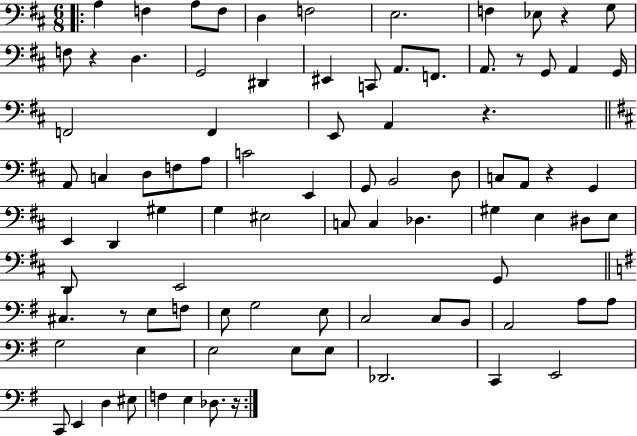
A3/q F3/q A3/e F3/e D3/q F3/h E3/h. F3/q Eb3/e R/q G3/e F3/e R/q D3/q. G2/h D#2/q E#2/q C2/e A2/e. F2/e. A2/e. R/e G2/e A2/q G2/s F2/h F2/q E2/e A2/q R/q. A2/e C3/q D3/e F3/e A3/e C4/h E2/q G2/e B2/h D3/e C3/e A2/e R/q G2/q E2/q D2/q G#3/q G3/q E#3/h C3/e C3/q Db3/q. G#3/q E3/q D#3/e E3/e D2/e E2/h G2/e C#3/q. R/e E3/e F3/e E3/e G3/h E3/e C3/h C3/e B2/e A2/h A3/e A3/e G3/h E3/q E3/h E3/e E3/e Db2/h. C2/q E2/h C2/e E2/q D3/q E#3/e F3/q E3/q Db3/e. R/s